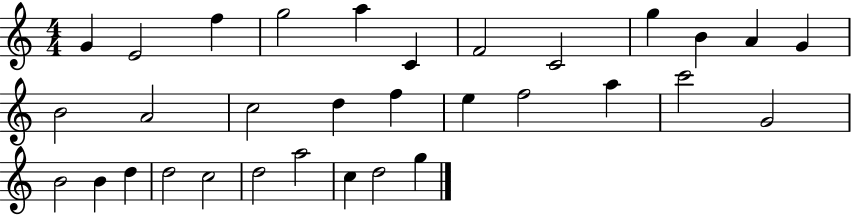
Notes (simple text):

G4/q E4/h F5/q G5/h A5/q C4/q F4/h C4/h G5/q B4/q A4/q G4/q B4/h A4/h C5/h D5/q F5/q E5/q F5/h A5/q C6/h G4/h B4/h B4/q D5/q D5/h C5/h D5/h A5/h C5/q D5/h G5/q